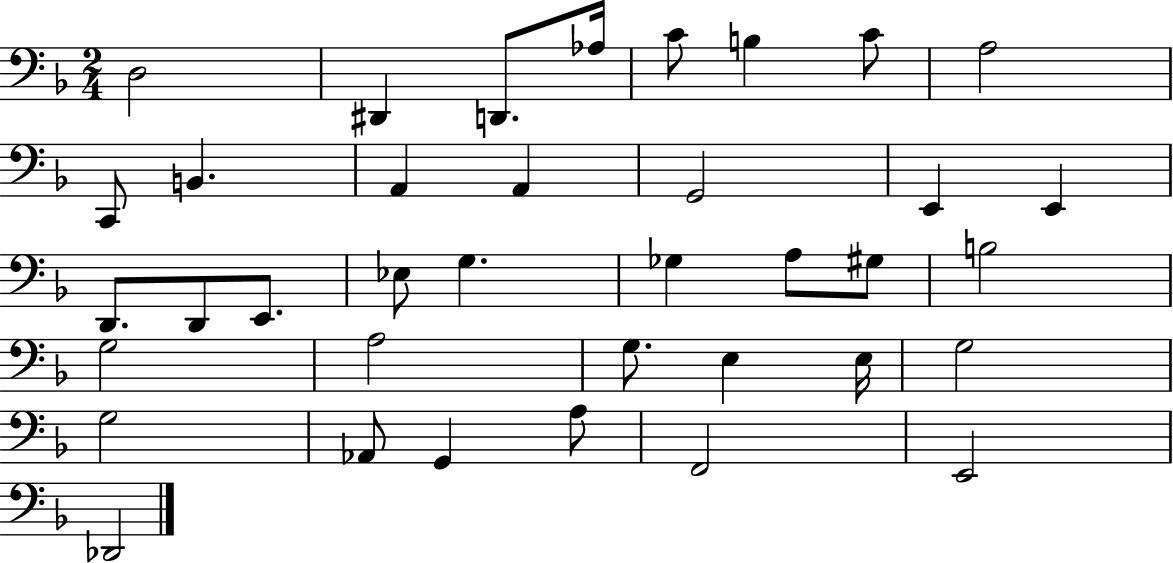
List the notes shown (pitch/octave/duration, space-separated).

D3/h D#2/q D2/e. Ab3/s C4/e B3/q C4/e A3/h C2/e B2/q. A2/q A2/q G2/h E2/q E2/q D2/e. D2/e E2/e. Eb3/e G3/q. Gb3/q A3/e G#3/e B3/h G3/h A3/h G3/e. E3/q E3/s G3/h G3/h Ab2/e G2/q A3/e F2/h E2/h Db2/h